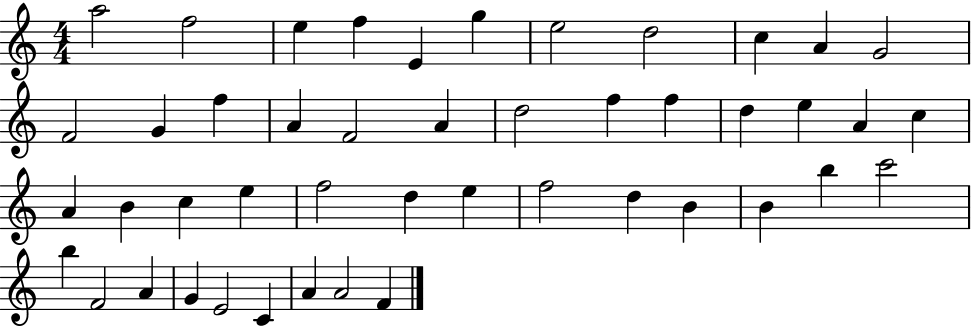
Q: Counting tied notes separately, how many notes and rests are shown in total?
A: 46